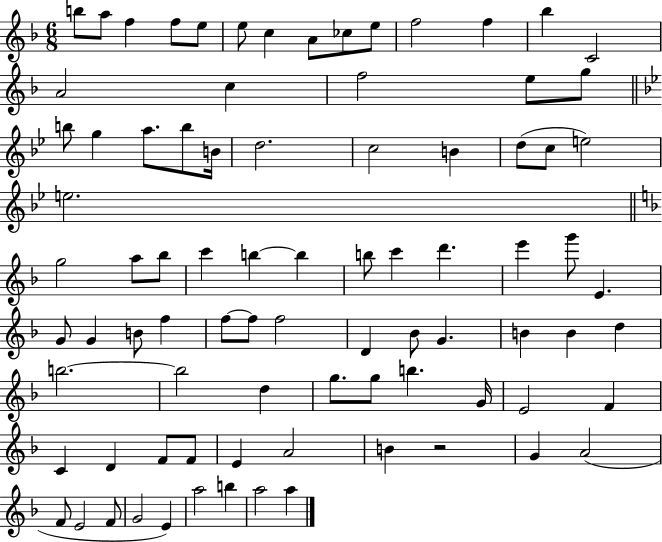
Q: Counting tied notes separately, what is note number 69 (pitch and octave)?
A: F4